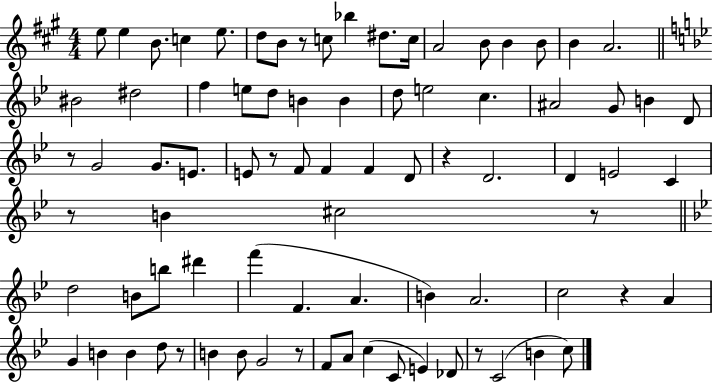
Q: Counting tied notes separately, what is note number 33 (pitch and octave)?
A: G4